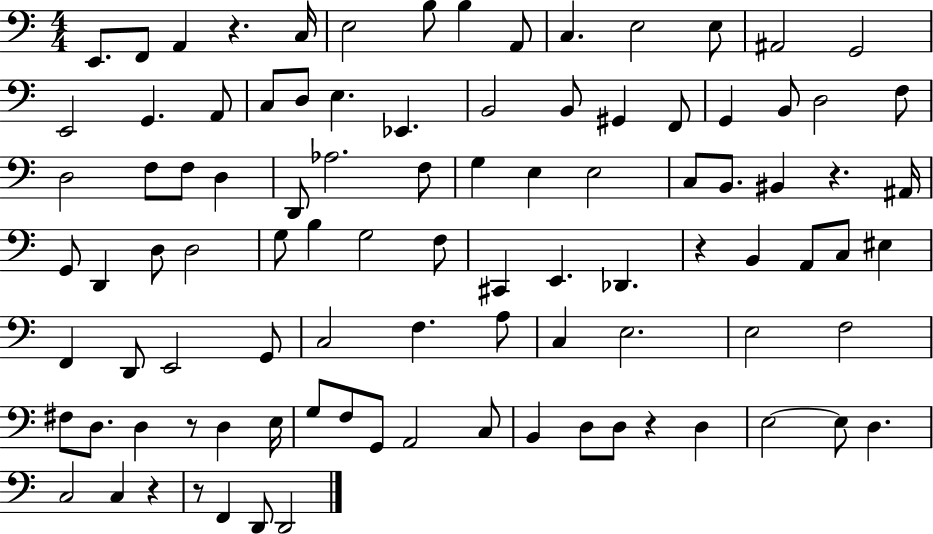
X:1
T:
M:4/4
L:1/8
K:C clef=bass
E,,3/2 F,, A,,2 z3 C,/2 | E,4 B, B,2 A,, | C,3 E,4 E, | ^A,,4 G,,4 |
E,,4 G,,3 A,, | C, D, E,3 _E,,3 | B,,4 B,, ^G,,2 F,, | G,,2 B,, D,4 F, |
D,4 F, F, D,2 | D,, _A,6 F, | G,2 E,2 E,4 | C, B,,3/2 ^B,,2 z3 ^A,,/2 |
G,, D,,2 D, D,4 | G, B,2 G,4 F, | ^C,,2 E,,3 _D,,3 | z2 B,,2 A,, C, ^E,2 |
F,,2 D,, E,,4 G,, | C,4 F,3 A, | C,2 E,6 | E,4 F,4 |
^F, D,3/2 D,2 z D,2 E,/2 | G, F, G,, A,,4 C, | B,,2 D, D, z2 D,2 | E,4- E, D,3 |
C,4 C,2 z2 | z F,,2 D,, D,,4 |]